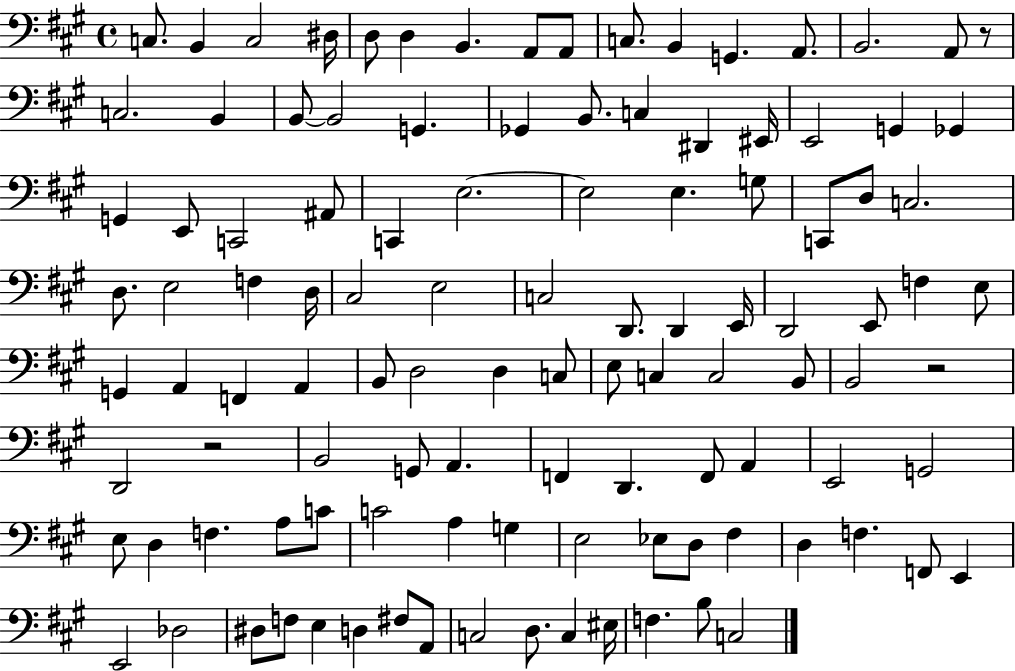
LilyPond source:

{
  \clef bass
  \time 4/4
  \defaultTimeSignature
  \key a \major
  c8. b,4 c2 dis16 | d8 d4 b,4. a,8 a,8 | c8. b,4 g,4. a,8. | b,2. a,8 r8 | \break c2. b,4 | b,8~ b,2 g,4. | ges,4 b,8. c4 dis,4 eis,16 | e,2 g,4 ges,4 | \break g,4 e,8 c,2 ais,8 | c,4 e2.~ | e2 e4. g8 | c,8 d8 c2. | \break d8. e2 f4 d16 | cis2 e2 | c2 d,8. d,4 e,16 | d,2 e,8 f4 e8 | \break g,4 a,4 f,4 a,4 | b,8 d2 d4 c8 | e8 c4 c2 b,8 | b,2 r2 | \break d,2 r2 | b,2 g,8 a,4. | f,4 d,4. f,8 a,4 | e,2 g,2 | \break e8 d4 f4. a8 c'8 | c'2 a4 g4 | e2 ees8 d8 fis4 | d4 f4. f,8 e,4 | \break e,2 des2 | dis8 f8 e4 d4 fis8 a,8 | c2 d8. c4 eis16 | f4. b8 c2 | \break \bar "|."
}